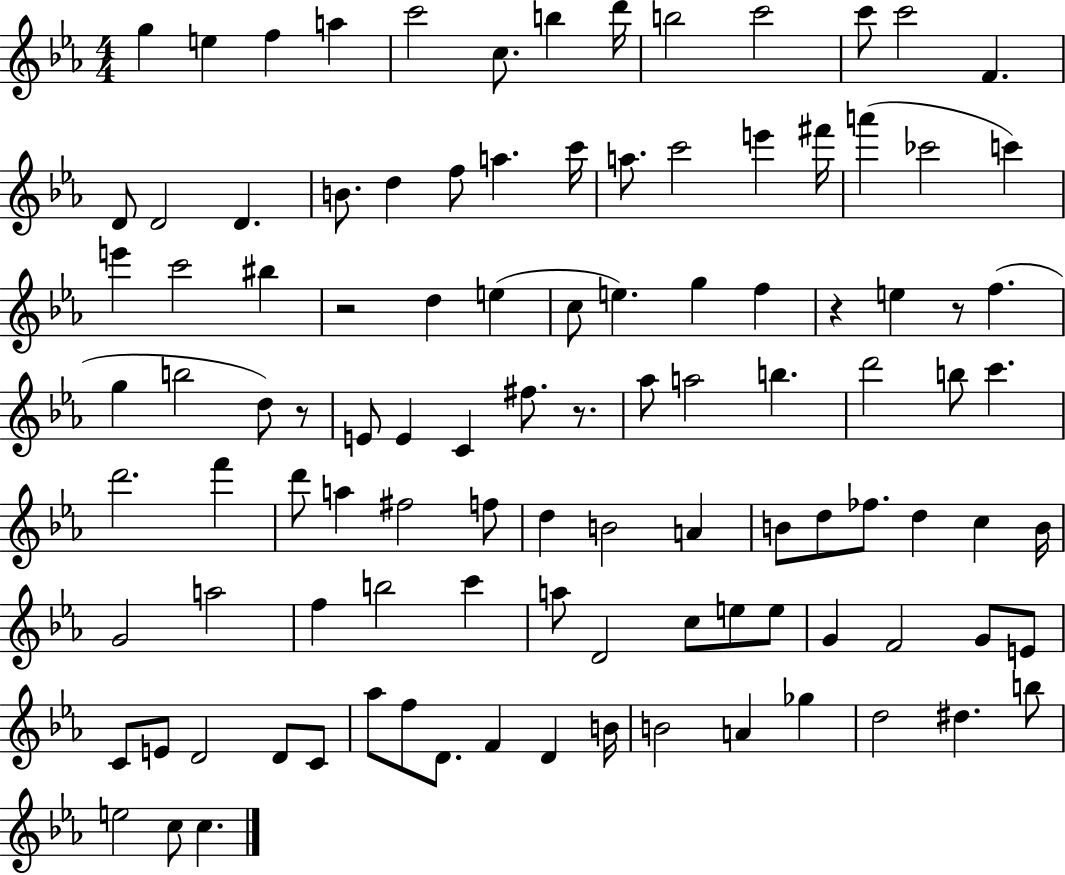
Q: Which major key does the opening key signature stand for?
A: Eb major